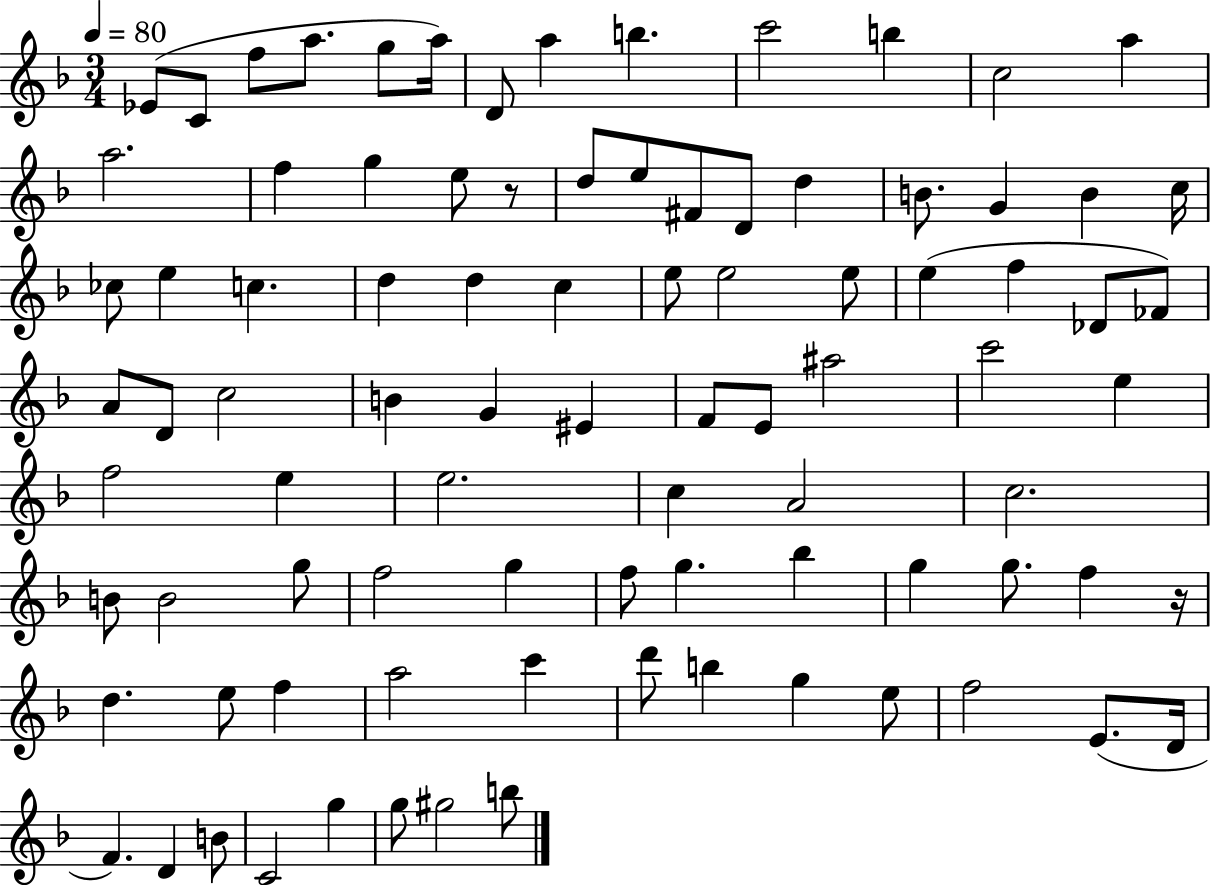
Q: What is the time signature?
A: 3/4